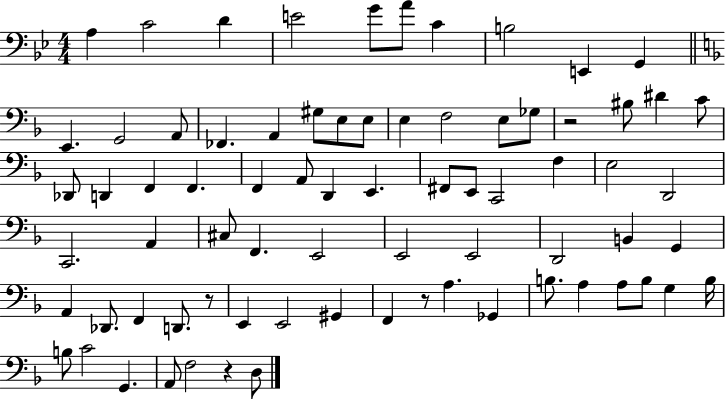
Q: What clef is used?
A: bass